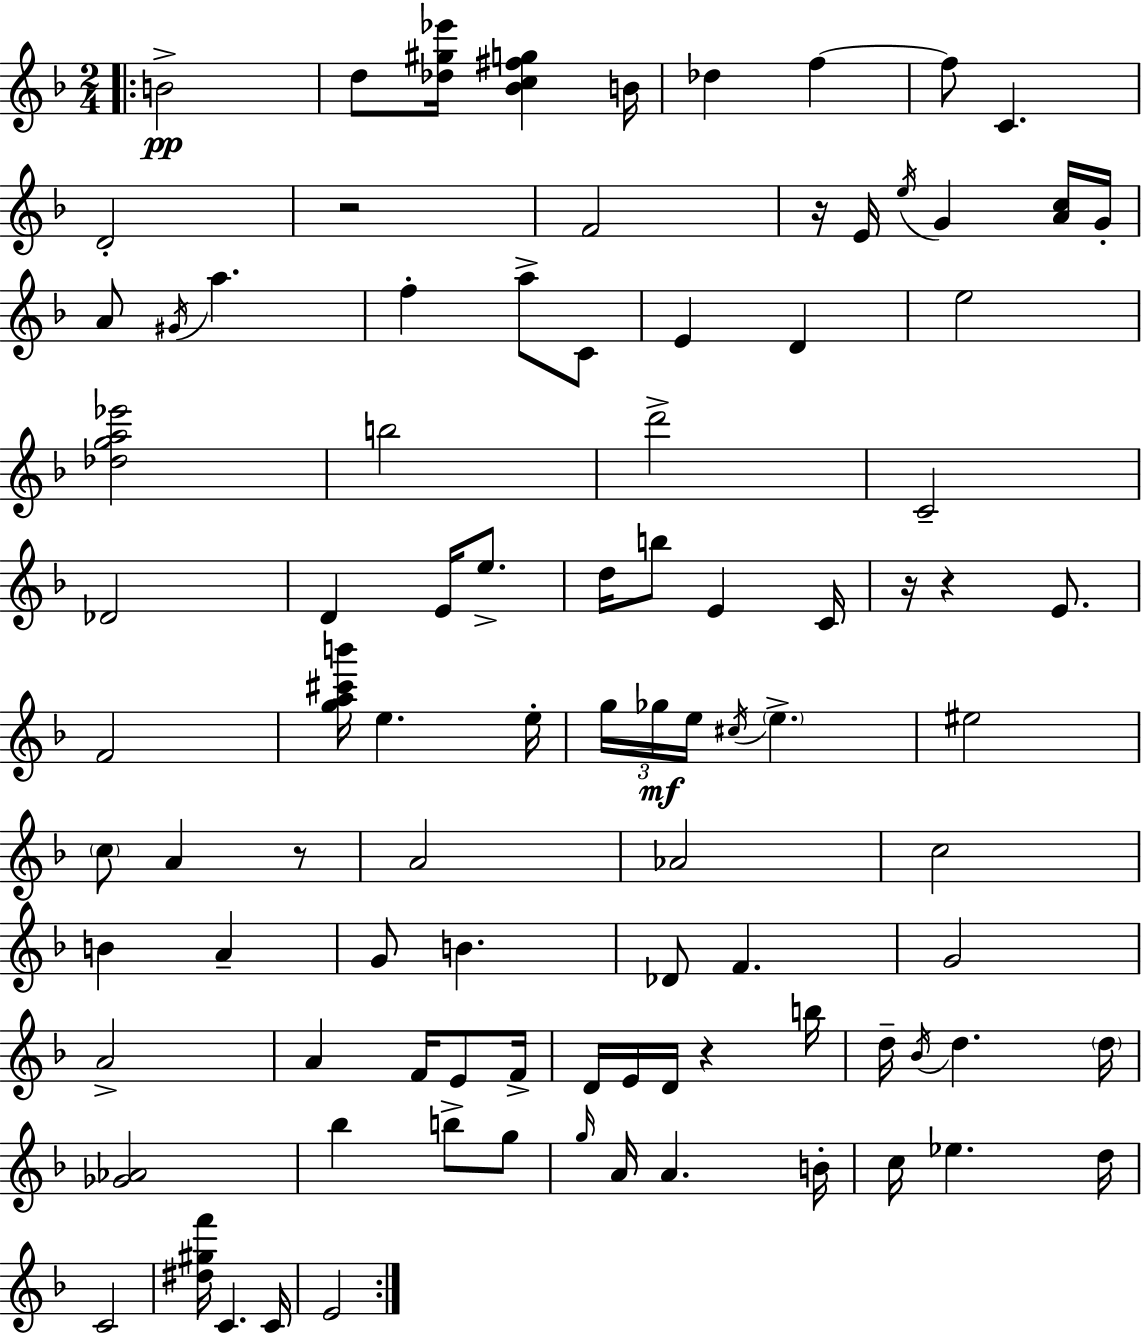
X:1
T:
M:2/4
L:1/8
K:F
|: !pp!!accent!=B4 | d [_d^g_e']/2 [Bc^f=g]2 =B/2 | _d2 f2- | f C3 |
.D4 | z4 | F4 | z/2 E/2 {/e/2} G2 [Ac]/2 .G/2 |
A {/^G/2} a3 | .f2 !accent!a C | E2 D2 | e4 |
[_dga_e']4 | =b4 | !accent!d'4 | !tenuto!C4 |
_D4 | D2 E/2 !accent!e3/2 | d/2 =b E2 C/2 | z/2 z2 E3/2 |
F4 | [ga^c'=b']/2 e3 .e/2 | (3g/2 !mf!_g/2 e/2 {/^c/2} !accent!e3 | ^e4 |
c A2 z | A4 | _A4 | c4 |
=B2 !tenuto!A2 | G =B3 | _D F3 | G4 |
!accent!A4 | A2 F/2 E !accent!F/2 | D/2 E/2 D/2 z2 =b/2 | !tenuto!d/2 {/B/2} d3 d/2 |
[_G_A]4 | b2 !accent!=b g | {g/2} A/2 A3 .=B/2 | c/2 _e3 d/2 |
C4 | [^d^gf']/2 C3 C/2 | E4 :|